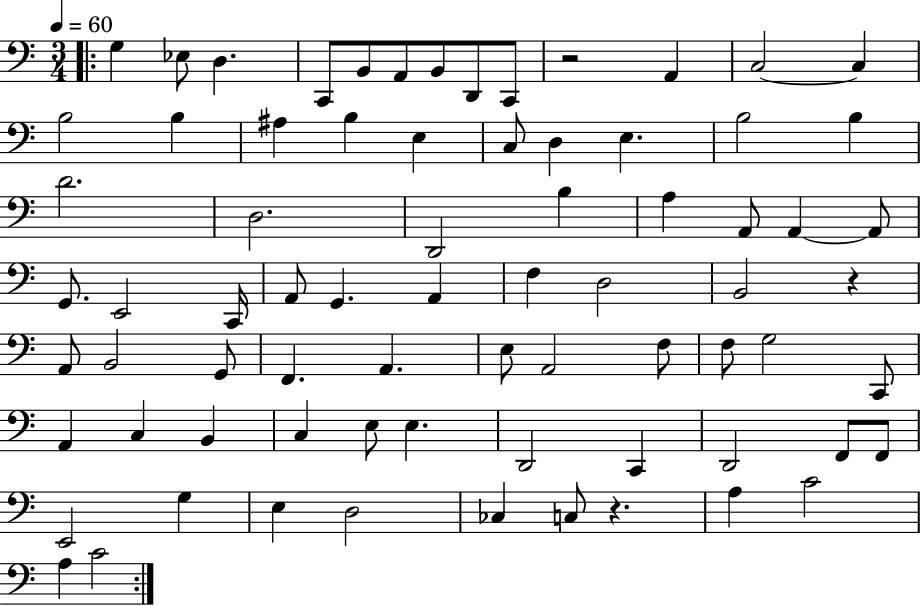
{
  \clef bass
  \numericTimeSignature
  \time 3/4
  \key c \major
  \tempo 4 = 60
  \repeat volta 2 { \bar ".|:" g4 ees8 d4. | c,8 b,8 a,8 b,8 d,8 c,8 | r2 a,4 | c2~ c4 | \break b2 b4 | ais4 b4 e4 | c8 d4 e4. | b2 b4 | \break d'2. | d2. | d,2 b4 | a4 a,8 a,4~ a,8 | \break g,8. e,2 c,16 | a,8 g,4. a,4 | f4 d2 | b,2 r4 | \break a,8 b,2 g,8 | f,4. a,4. | e8 a,2 f8 | f8 g2 c,8 | \break a,4 c4 b,4 | c4 e8 e4. | d,2 c,4 | d,2 f,8 f,8 | \break e,2 g4 | e4 d2 | ces4 c8 r4. | a4 c'2 | \break a4 c'2 | }
}